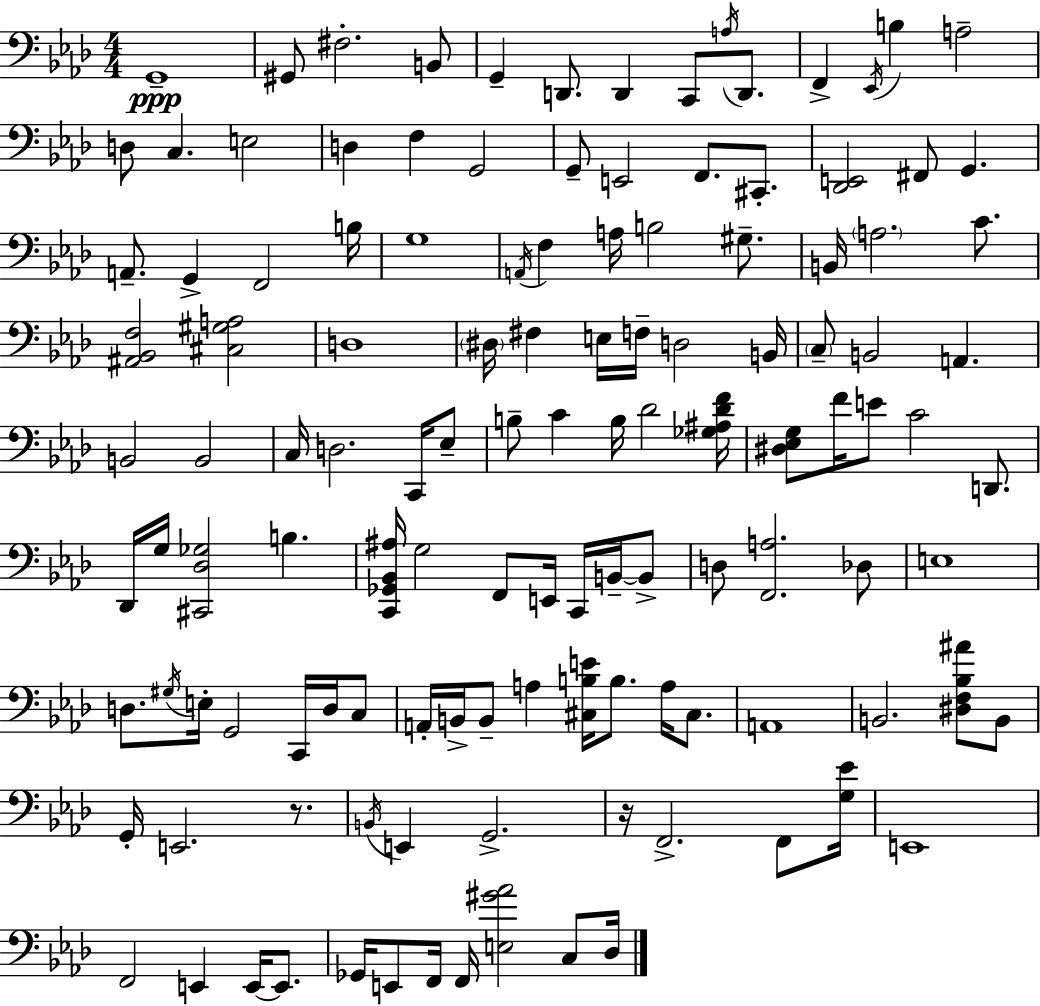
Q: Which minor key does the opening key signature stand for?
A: F minor